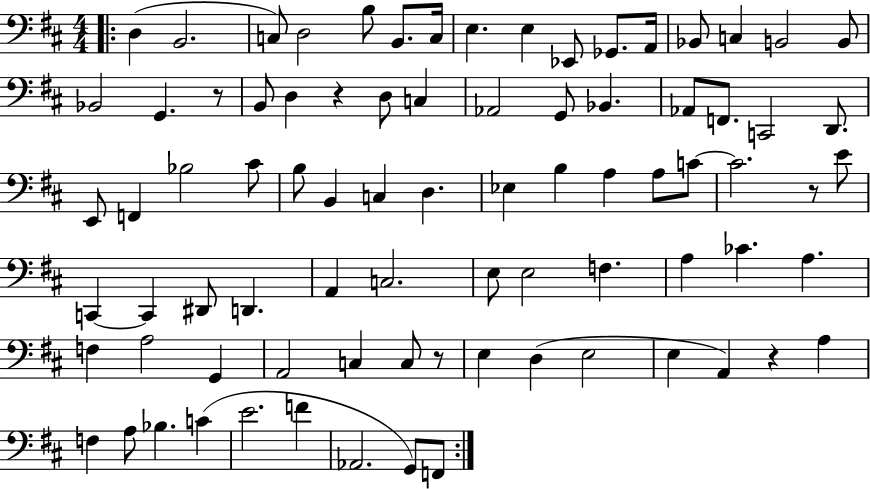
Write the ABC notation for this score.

X:1
T:
M:4/4
L:1/8
K:D clef=bass
|: (D,2 B,,6 | =C,) D,4 B, B,,3/2 =C,/2 | E,3 E,2 _E,, _G,,3/2 A,,/2 | _B,, =C,2 =B,,4 =B,, |
_B,,4 G,,3 z | B,, D,2 z2 D, =C,2 | _A,,4 G,, _B,,3 | _A,, =F,,3/2 =C,,4 D,,3/2 |
E,, =F,,2 _B,4 C | B, B,,2 =C,2 D,3 | _E,2 B,2 A,2 A, =C- | =C6 z E |
=C,,2- =C,,2 ^D,, =D,,3 | A,,2 =C,6 | E, E,4 =F,3 | A,2 _C3 A,3 |
=F,2 A,4 G,,2 | A,,4 =C,2 =C, z | E,2 (D,2 E,4 | E,2 A,,2) z2 A,2 |
=F,2 A, _B,3 (=C2 | E6 =F2 | _A,,6 G,,) =F,, :|